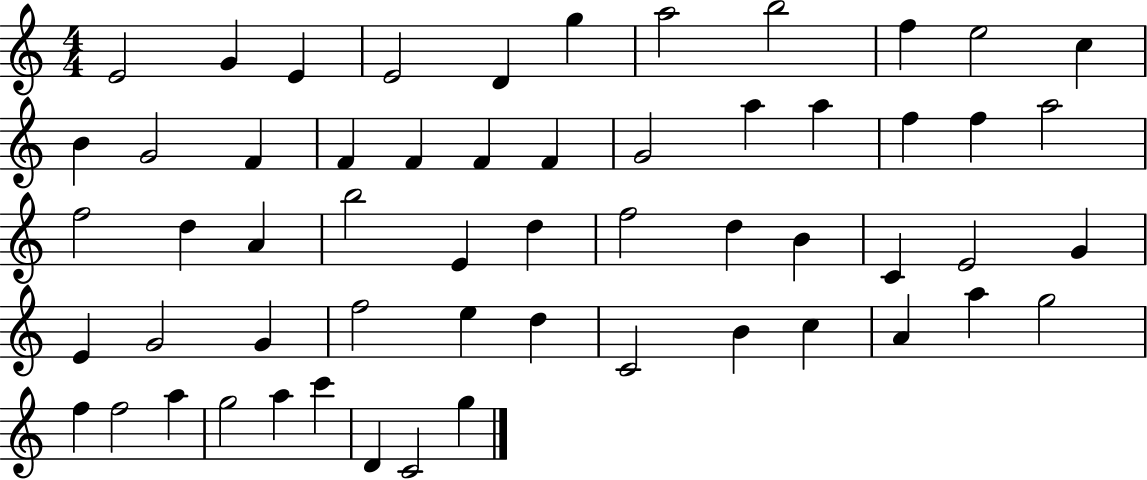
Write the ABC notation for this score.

X:1
T:
M:4/4
L:1/8
K:C
E4 G2 E2 | E4 D2 g2 | a4 b4 | f2 e4 c2 |
B2 G4 F2 | F2 F2 F2 F2 | G4 a2 a2 | f2 f2 a4 |
f4 d2 A2 | b4 E2 d2 | f4 d2 B2 | C2 E4 G2 |
E2 G4 G2 | f4 e2 d2 | C4 B2 c2 | A2 a2 g4 |
f2 f4 a2 | g4 a2 c'2 | D2 C4 g2 |]